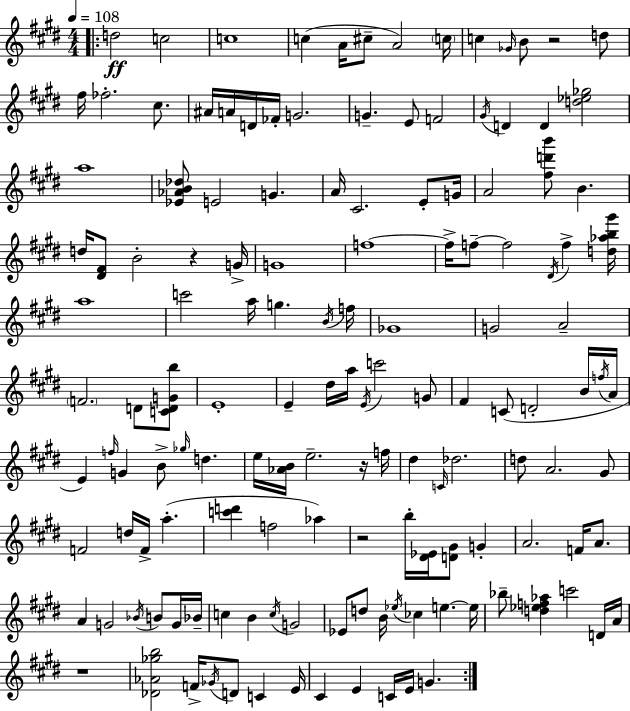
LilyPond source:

{
  \clef treble
  \numericTimeSignature
  \time 4/4
  \key e \major
  \tempo 4 = 108
  \repeat volta 2 { \bar ".|:" d''2\ff c''2 | c''1 | c''4( a'16 cis''8-- a'2) \parenthesize c''16 | c''4 \grace { ges'16 } b'8 r2 d''8 | \break fis''16 fes''2.-. cis''8. | ais'16 a'16 d'16 fes'16-. g'2. | g'4.-- e'8 f'2 | \acciaccatura { gis'16 } d'4 d'4 <d'' ees'' ges''>2 | \break a''1 | <ees' aes' b' des''>8 e'2 g'4. | a'16 cis'2. e'8-. g'16 | a'2 <fis'' d''' b'''>8 b'4. | \break d''16 <dis' fis'>8 b'2-. r4 g'16-> | g'1 | f''1~ | f''16-> f''8--~ f''2 \acciaccatura { dis'16 } f''4-> <d'' aes'' b'' gis'''>16 | \break a''1 | c'''2 a''16 g''4. \acciaccatura { b'16 } f''16 | ges'1 | g'2 a'2-- | \break \parenthesize f'2. d'8 <c' d' g' b''>8 | e'1-. | e'4-- dis''16 a''16 \acciaccatura { e'16 } c'''2 g'8 | fis'4 c'8( d'2-. b'16 \acciaccatura { f''16 } a'16 | \break e'4) \grace { f''16 } g'4 b'8-> \grace { ges''16 } d''4. | e''16 <aes' b'>16 e''2.-- r16 f''16 | dis''4 \grace { c'16 } des''2. | d''8 a'2. gis'8 | \break f'2 d''16 f'16-> a''4.-.( | <c''' d'''>4 f''2 aes''4) | r2 b''16-. <dis' ees'>16 <d' gis'>8 g'4-. | a'2. f'16 a'8. | \break a'4 g'2 \acciaccatura { bes'16 } b'8 g'16 bes'16-- | c''4 b'4 \acciaccatura { c''16 } g'2 | ees'8 d''8 b'16 \acciaccatura { ees''16 } ces''4 e''4.~ e''16 | bes''8-- <d'' ees'' f'' aes''>4 c'''2 d'16 a'16 | \break r1 | <des' aes' ges'' b''>2 f'16-> \acciaccatura { ges'16 } d'8 c'4 e'16 | cis'4 e'4 c'16 e'16 g'4. | }
}